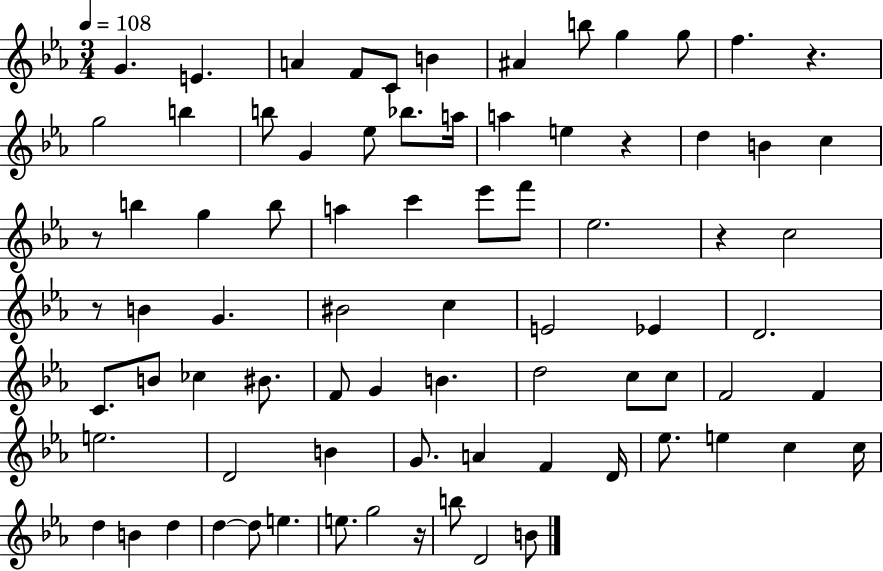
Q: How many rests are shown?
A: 6